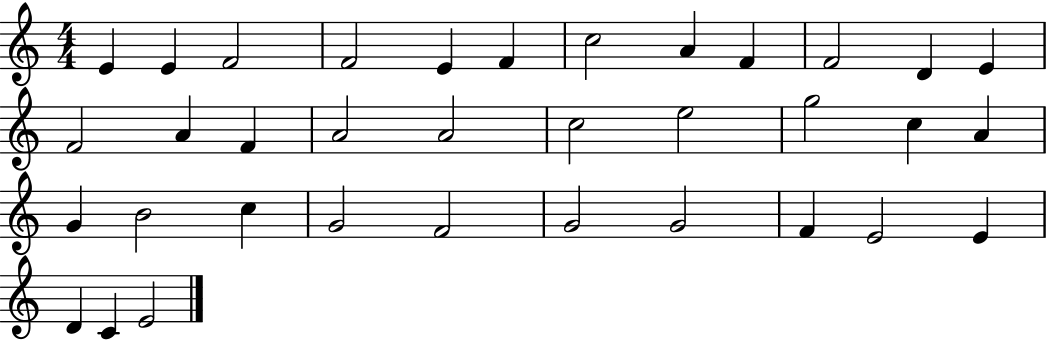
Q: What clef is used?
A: treble